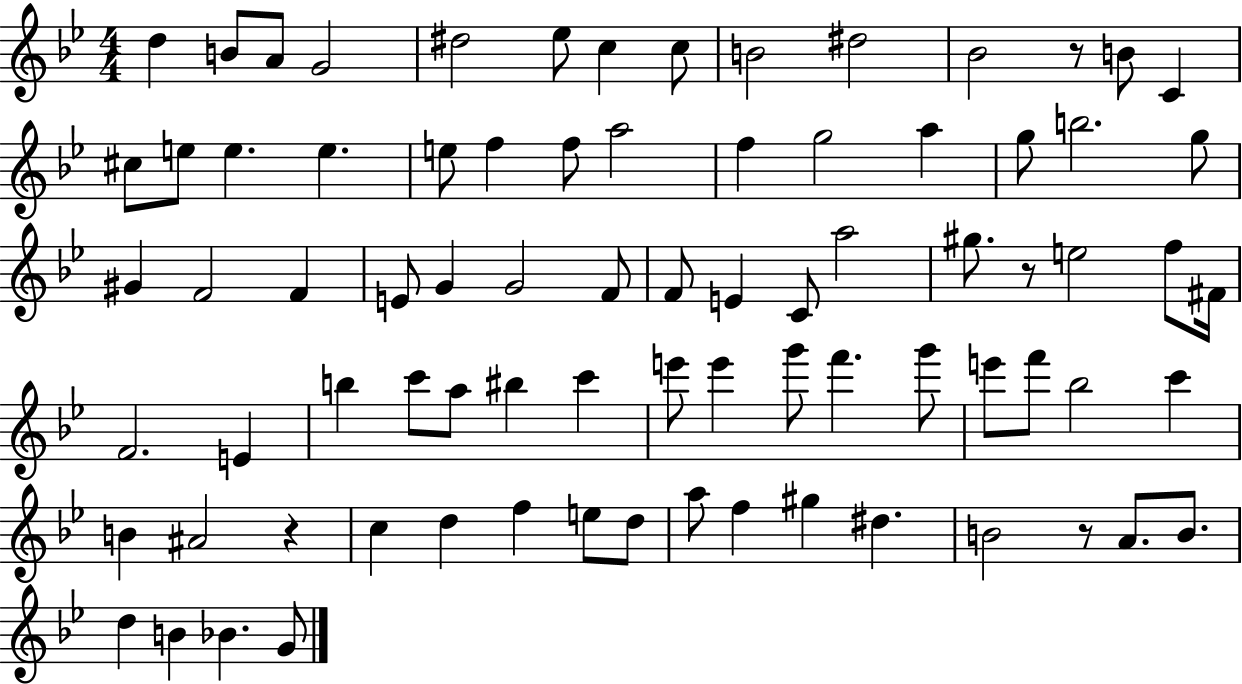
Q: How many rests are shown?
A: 4